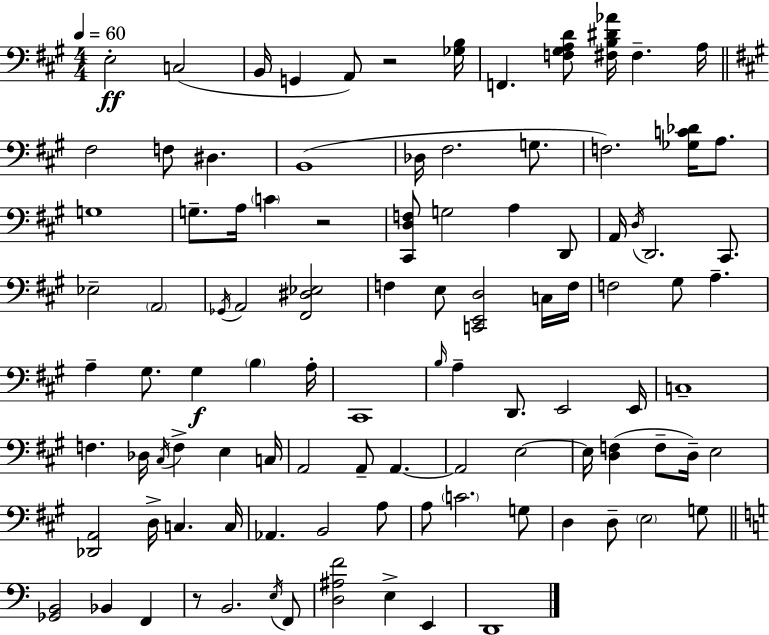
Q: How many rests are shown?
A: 3